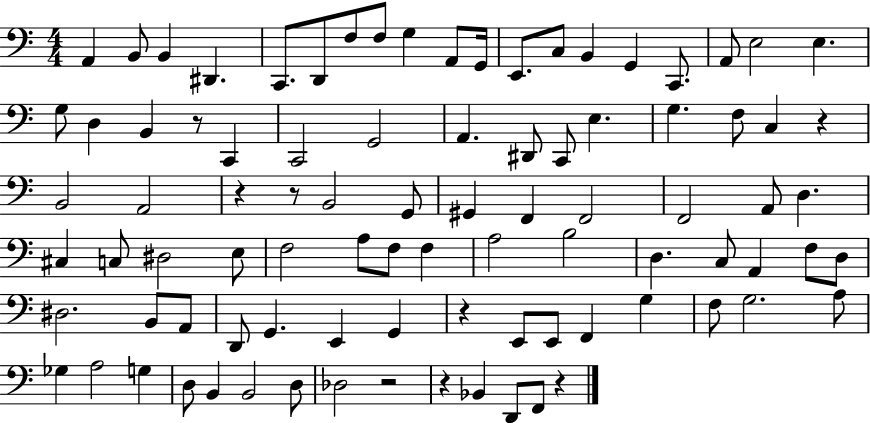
{
  \clef bass
  \numericTimeSignature
  \time 4/4
  \key c \major
  a,4 b,8 b,4 dis,4. | c,8. d,8 f8 f8 g4 a,8 g,16 | e,8. c8 b,4 g,4 c,8. | a,8 e2 e4. | \break g8 d4 b,4 r8 c,4 | c,2 g,2 | a,4. dis,8 c,8 e4. | g4. f8 c4 r4 | \break b,2 a,2 | r4 r8 b,2 g,8 | gis,4 f,4 f,2 | f,2 a,8 d4. | \break cis4 c8 dis2 e8 | f2 a8 f8 f4 | a2 b2 | d4. c8 a,4 f8 d8 | \break dis2. b,8 a,8 | d,8 g,4. e,4 g,4 | r4 e,8 e,8 f,4 g4 | f8 g2. a8 | \break ges4 a2 g4 | d8 b,4 b,2 d8 | des2 r2 | r4 bes,4 d,8 f,8 r4 | \break \bar "|."
}